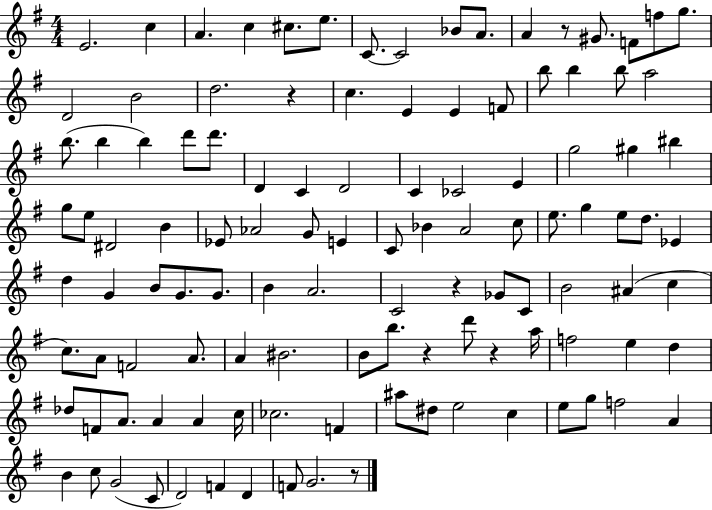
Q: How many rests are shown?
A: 6